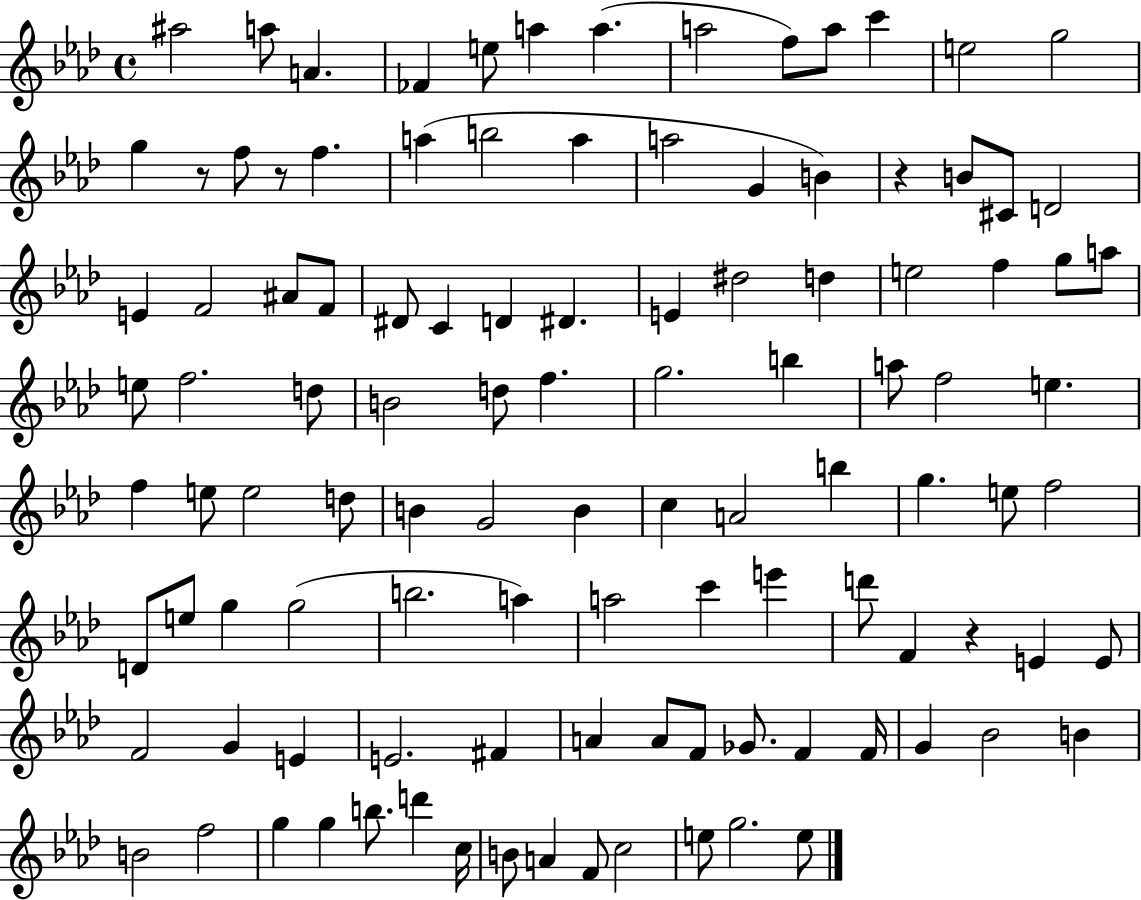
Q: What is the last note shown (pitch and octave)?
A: E5